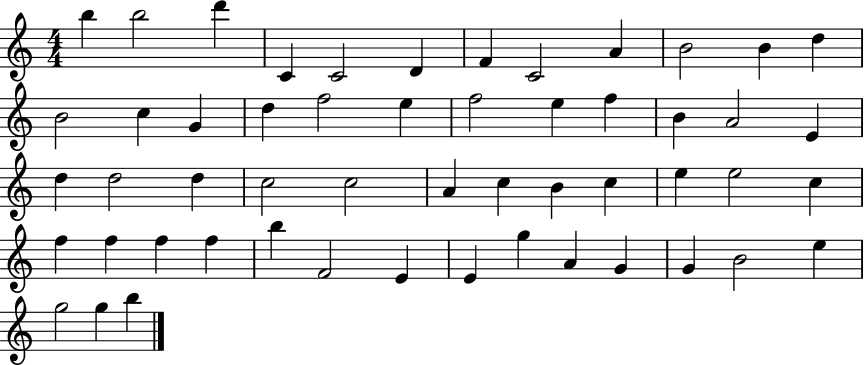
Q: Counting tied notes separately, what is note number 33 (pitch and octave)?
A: C5